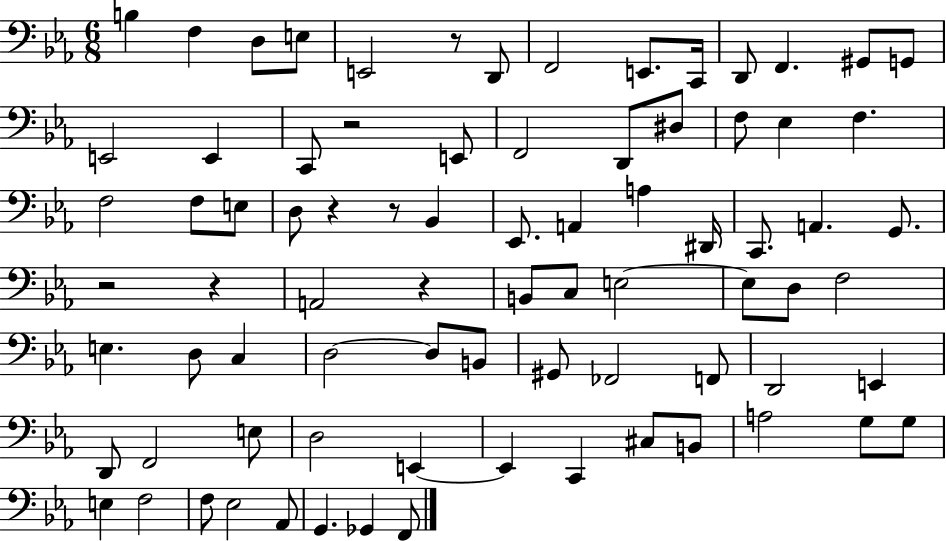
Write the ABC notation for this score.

X:1
T:
M:6/8
L:1/8
K:Eb clef=bass
=B,2 F,2 D, =E, | =E,,4 z D,, | F,,4 =E,,3/2 C,,/2 | D,, F,,3 ^G,, =G,, |
=E,,4 =E,,2 | C,, z4 =E,, | F,,4 D,, ^D, | F, E,2 F,3 |
F,4 F, =E, | D, z2 z B,,2 | E,,3/2 =A,,2 =A,2 ^D,,/2 | C,,3/2 =A,,3 G,,3/2 |
z4 z2 | =A,,4 z2 | =B,, C, =E,4- | =E, D, F,4 |
=E,3 D, C,2 | D,4- D, =B,, | ^G,, _F,,4 =F,, | D,,4 =E,,2 |
D,, F,,4 =E, | D,4 =E,,2- | =E,,2 C,,2 ^C, =B,, | =A,4 G, G, |
=E,2 F,4 | F, E,4 A,, | G,,3 _G,,2 F,, |]